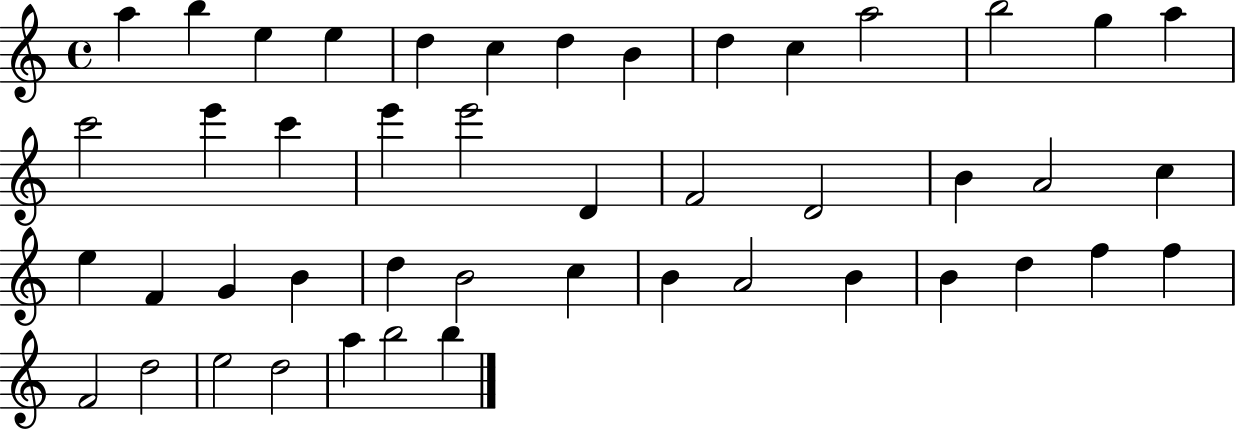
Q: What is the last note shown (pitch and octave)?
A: B5